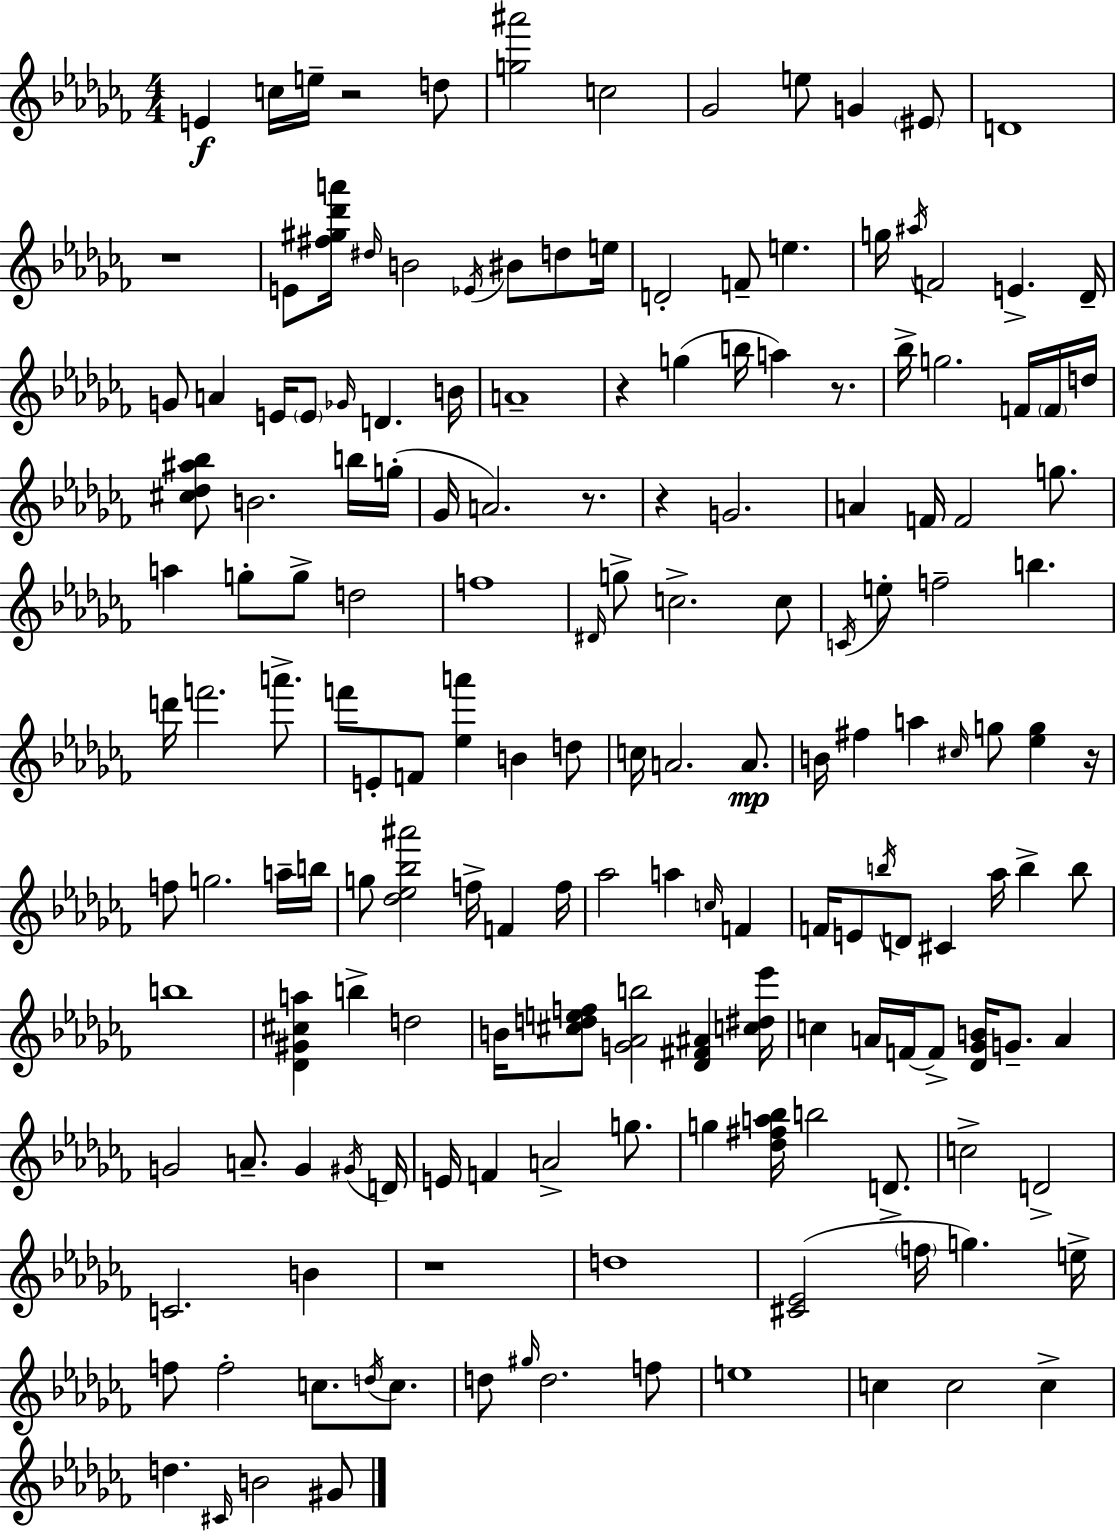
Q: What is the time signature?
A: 4/4